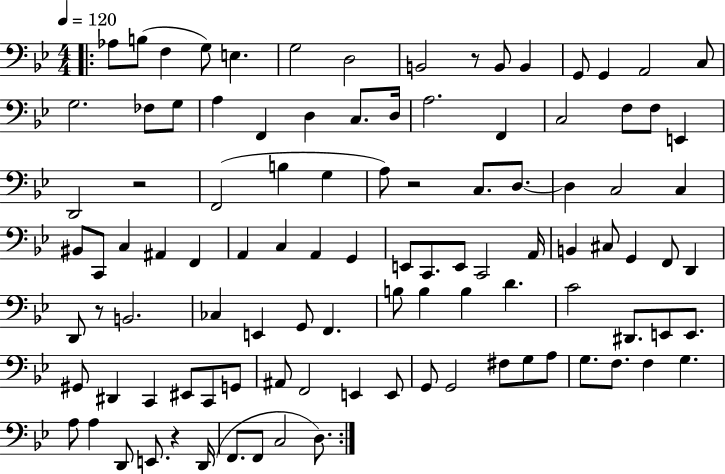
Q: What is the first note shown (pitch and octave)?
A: Ab3